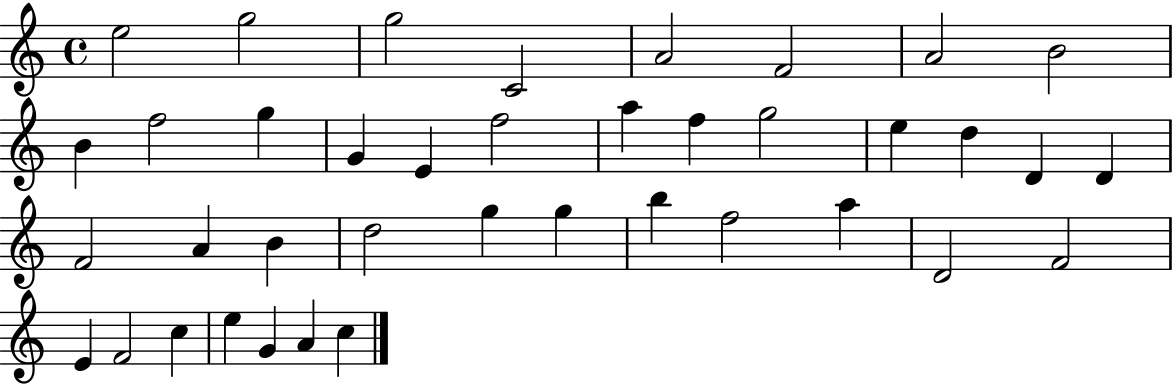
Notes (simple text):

E5/h G5/h G5/h C4/h A4/h F4/h A4/h B4/h B4/q F5/h G5/q G4/q E4/q F5/h A5/q F5/q G5/h E5/q D5/q D4/q D4/q F4/h A4/q B4/q D5/h G5/q G5/q B5/q F5/h A5/q D4/h F4/h E4/q F4/h C5/q E5/q G4/q A4/q C5/q